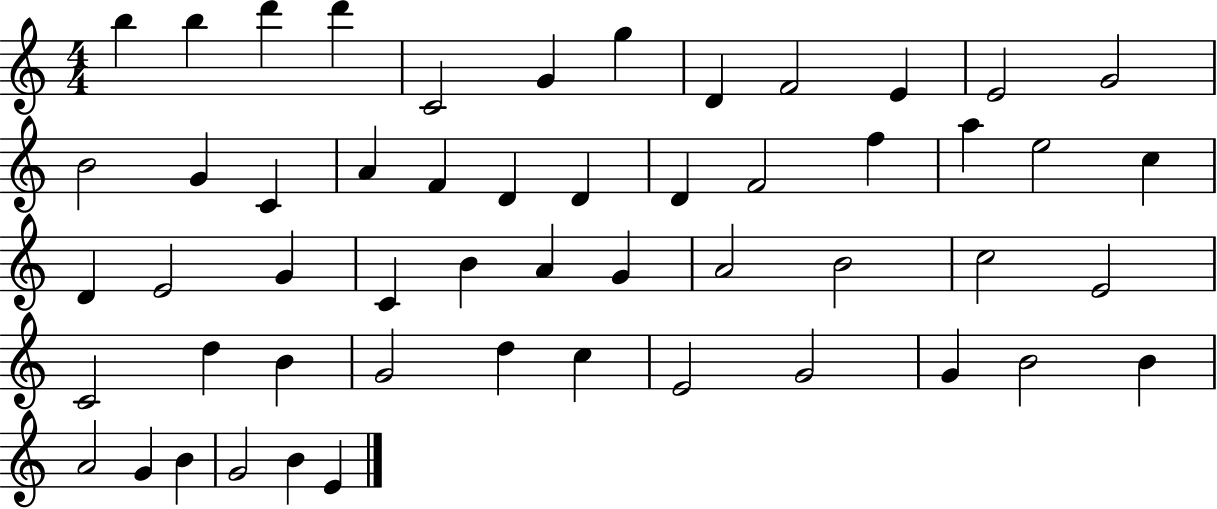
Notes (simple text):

B5/q B5/q D6/q D6/q C4/h G4/q G5/q D4/q F4/h E4/q E4/h G4/h B4/h G4/q C4/q A4/q F4/q D4/q D4/q D4/q F4/h F5/q A5/q E5/h C5/q D4/q E4/h G4/q C4/q B4/q A4/q G4/q A4/h B4/h C5/h E4/h C4/h D5/q B4/q G4/h D5/q C5/q E4/h G4/h G4/q B4/h B4/q A4/h G4/q B4/q G4/h B4/q E4/q